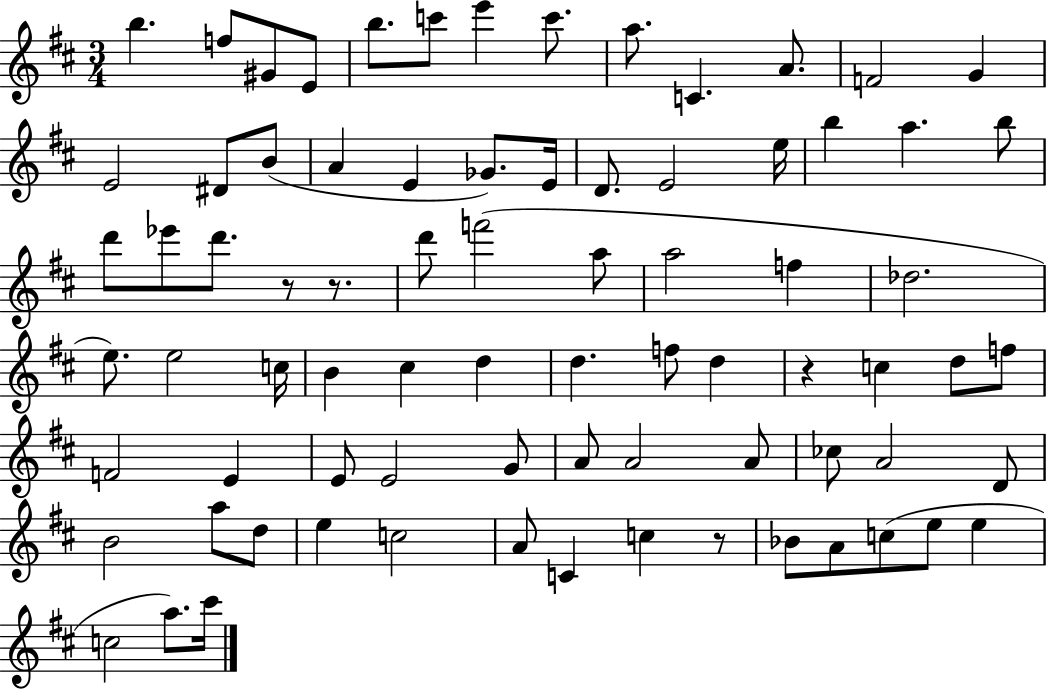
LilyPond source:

{
  \clef treble
  \numericTimeSignature
  \time 3/4
  \key d \major
  b''4. f''8 gis'8 e'8 | b''8. c'''8 e'''4 c'''8. | a''8. c'4. a'8. | f'2 g'4 | \break e'2 dis'8 b'8( | a'4 e'4 ges'8.) e'16 | d'8. e'2 e''16 | b''4 a''4. b''8 | \break d'''8 ees'''8 d'''8. r8 r8. | d'''8 f'''2( a''8 | a''2 f''4 | des''2. | \break e''8.) e''2 c''16 | b'4 cis''4 d''4 | d''4. f''8 d''4 | r4 c''4 d''8 f''8 | \break f'2 e'4 | e'8 e'2 g'8 | a'8 a'2 a'8 | ces''8 a'2 d'8 | \break b'2 a''8 d''8 | e''4 c''2 | a'8 c'4 c''4 r8 | bes'8 a'8 c''8( e''8 e''4 | \break c''2 a''8.) cis'''16 | \bar "|."
}